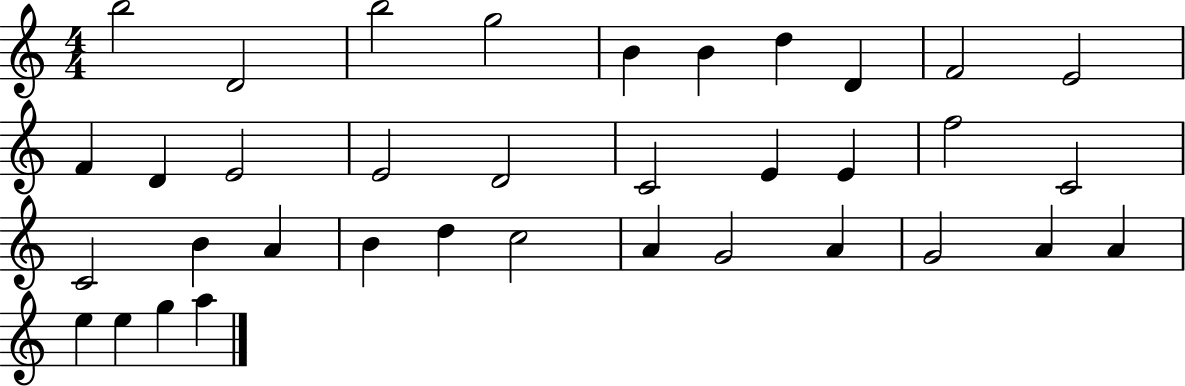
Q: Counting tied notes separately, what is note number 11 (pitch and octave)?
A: F4